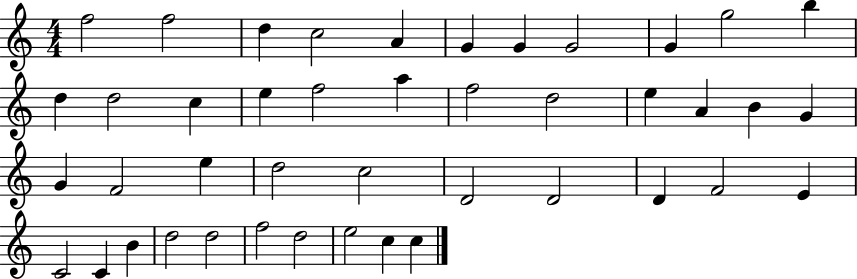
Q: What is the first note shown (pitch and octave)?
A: F5